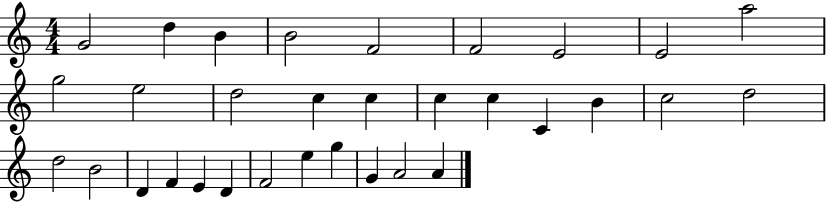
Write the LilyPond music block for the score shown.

{
  \clef treble
  \numericTimeSignature
  \time 4/4
  \key c \major
  g'2 d''4 b'4 | b'2 f'2 | f'2 e'2 | e'2 a''2 | \break g''2 e''2 | d''2 c''4 c''4 | c''4 c''4 c'4 b'4 | c''2 d''2 | \break d''2 b'2 | d'4 f'4 e'4 d'4 | f'2 e''4 g''4 | g'4 a'2 a'4 | \break \bar "|."
}